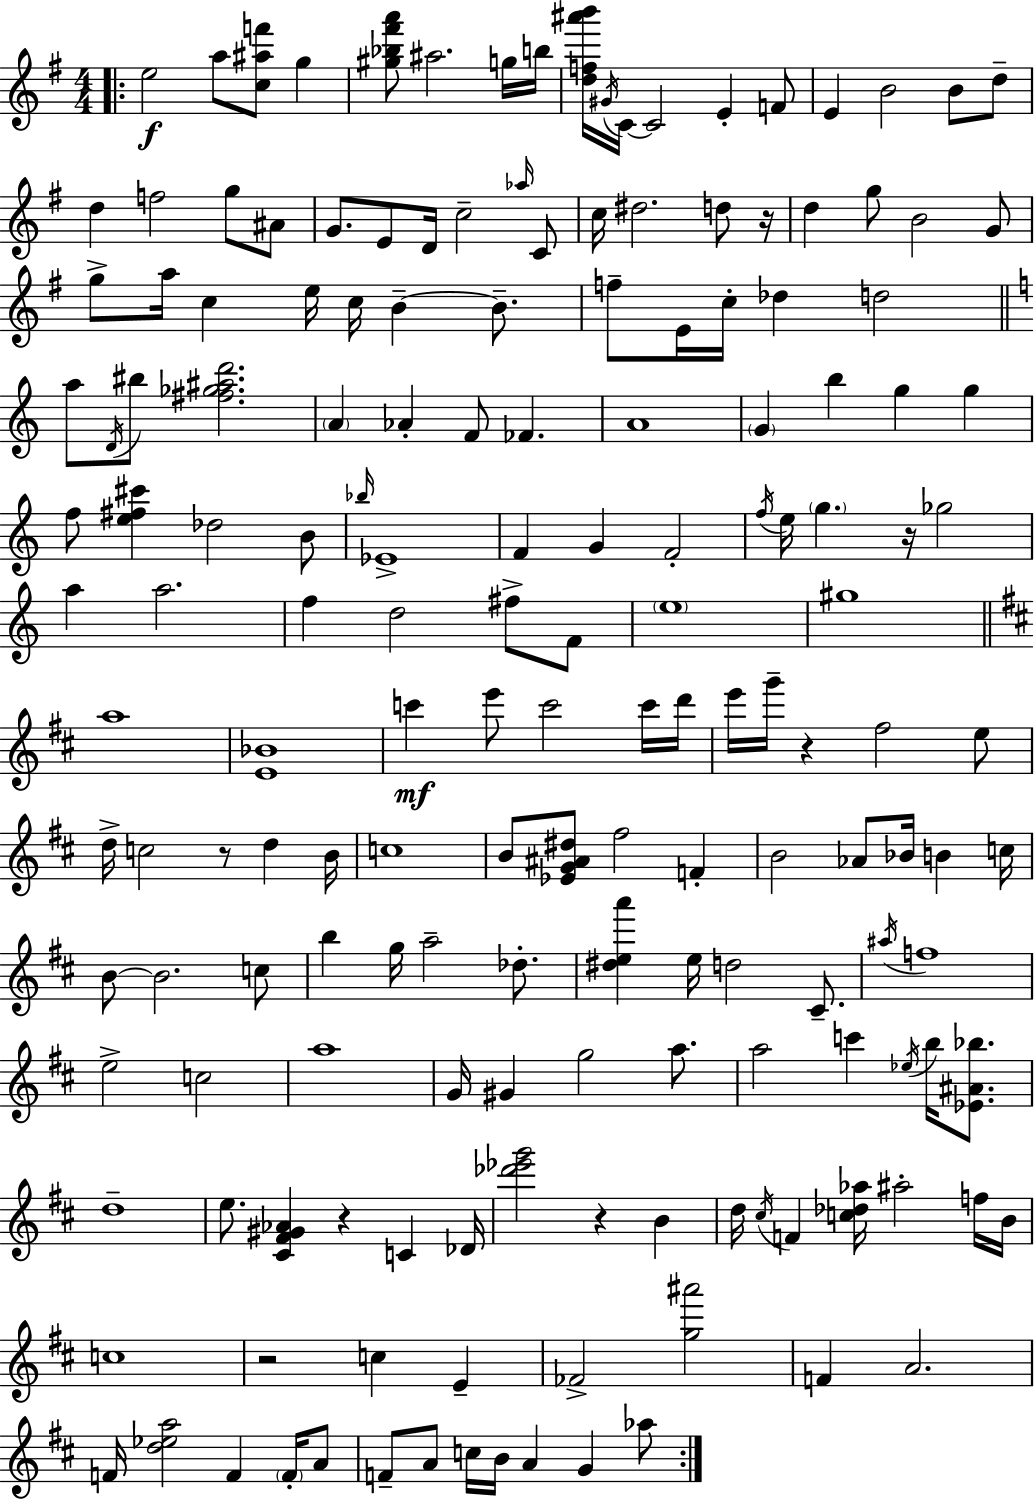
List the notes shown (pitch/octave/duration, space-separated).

E5/h A5/e [C5,A#5,F6]/e G5/q [G#5,Bb5,F#6,A6]/e A#5/h. G5/s B5/s [D5,F5,A#6,B6]/s {G#4/s} C4/s C4/h E4/q F4/e E4/q B4/h B4/e D5/e D5/q F5/h G5/e A#4/e G4/e. E4/e D4/s C5/h {Ab5/s} C4/e C5/s D#5/h. D5/e R/s D5/q G5/e B4/h G4/e G5/e A5/s C5/q E5/s C5/s B4/q B4/e. F5/e E4/s C5/s Db5/q D5/h A5/e {D4/s} B#5/e [F#5,Gb5,A#5,D6]/h. A4/q Ab4/q F4/e Fb4/q. A4/w G4/q B5/q G5/q G5/q F5/e [E5,F#5,C#6]/q Db5/h B4/e {Bb5/s} Eb4/w F4/q G4/q F4/h {F5/s} E5/s G5/q. R/s Gb5/h A5/q A5/h. F5/q D5/h F#5/e F4/e E5/w G#5/w A5/w [E4,Bb4]/w C6/q E6/e C6/h C6/s D6/s E6/s G6/s R/q F#5/h E5/e D5/s C5/h R/e D5/q B4/s C5/w B4/e [Eb4,G4,A#4,D#5]/e F#5/h F4/q B4/h Ab4/e Bb4/s B4/q C5/s B4/e B4/h. C5/e B5/q G5/s A5/h Db5/e. [D#5,E5,A6]/q E5/s D5/h C#4/e. {A#5/s} F5/w E5/h C5/h A5/w G4/s G#4/q G5/h A5/e. A5/h C6/q {Eb5/s} B5/s [Eb4,A#4,Bb5]/e. D5/w E5/e. [C#4,F#4,G#4,Ab4]/q R/q C4/q Db4/s [Db6,Eb6,G6]/h R/q B4/q D5/s {C#5/s} F4/q [C5,Db5,Ab5]/s A#5/h F5/s B4/s C5/w R/h C5/q E4/q Fb4/h [G5,A#6]/h F4/q A4/h. F4/s [D5,Eb5,A5]/h F4/q F4/s A4/e F4/e A4/e C5/s B4/s A4/q G4/q Ab5/e